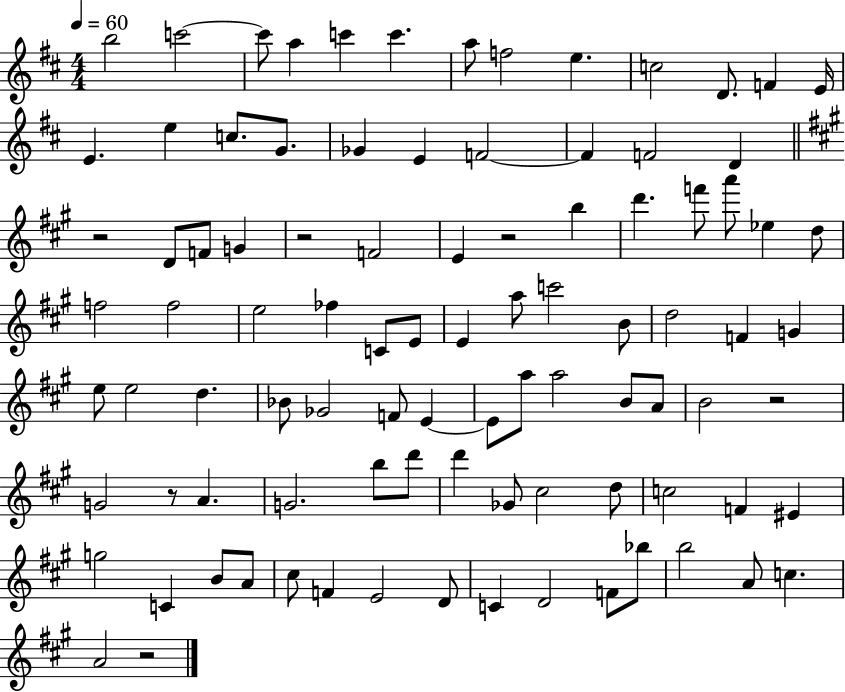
B5/h C6/h C6/e A5/q C6/q C6/q. A5/e F5/h E5/q. C5/h D4/e. F4/q E4/s E4/q. E5/q C5/e. G4/e. Gb4/q E4/q F4/h F4/q F4/h D4/q R/h D4/e F4/e G4/q R/h F4/h E4/q R/h B5/q D6/q. F6/e A6/e Eb5/q D5/e F5/h F5/h E5/h Fb5/q C4/e E4/e E4/q A5/e C6/h B4/e D5/h F4/q G4/q E5/e E5/h D5/q. Bb4/e Gb4/h F4/e E4/q E4/e A5/e A5/h B4/e A4/e B4/h R/h G4/h R/e A4/q. G4/h. B5/e D6/e D6/q Gb4/e C#5/h D5/e C5/h F4/q E#4/q G5/h C4/q B4/e A4/e C#5/e F4/q E4/h D4/e C4/q D4/h F4/e Bb5/e B5/h A4/e C5/q. A4/h R/h